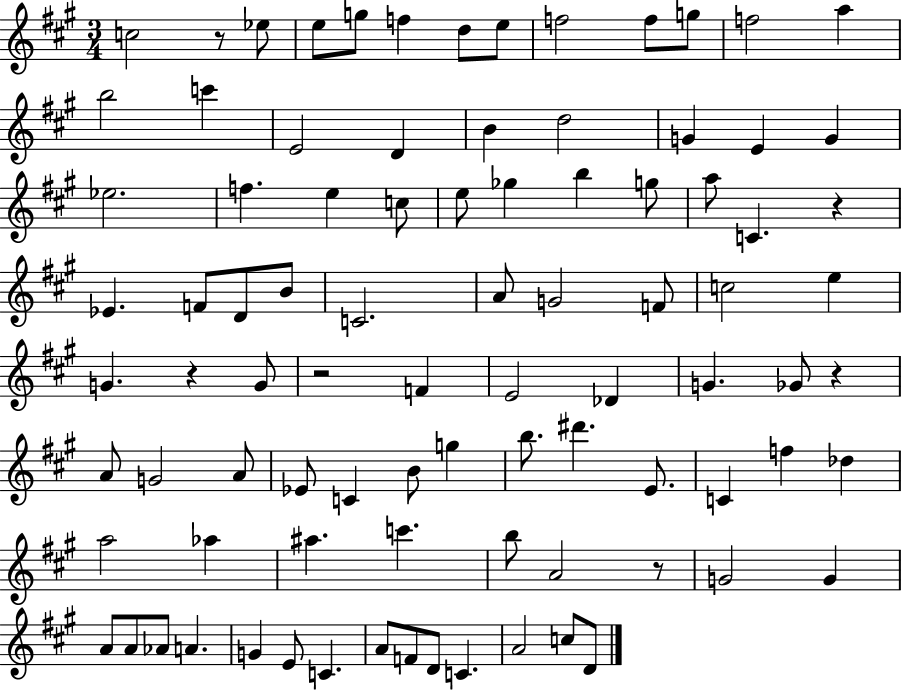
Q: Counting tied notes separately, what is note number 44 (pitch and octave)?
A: F4